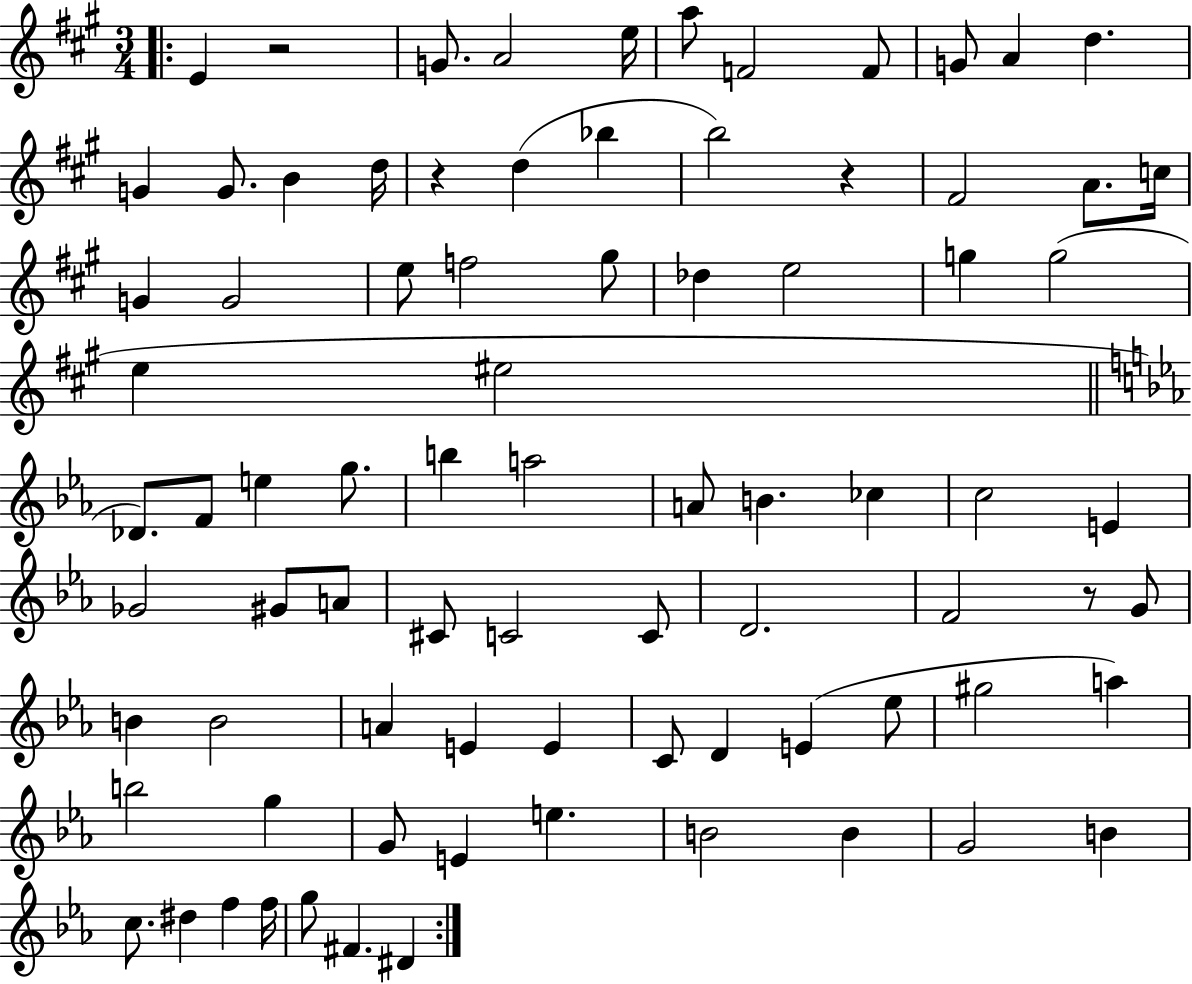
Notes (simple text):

E4/q R/h G4/e. A4/h E5/s A5/e F4/h F4/e G4/e A4/q D5/q. G4/q G4/e. B4/q D5/s R/q D5/q Bb5/q B5/h R/q F#4/h A4/e. C5/s G4/q G4/h E5/e F5/h G#5/e Db5/q E5/h G5/q G5/h E5/q E#5/h Db4/e. F4/e E5/q G5/e. B5/q A5/h A4/e B4/q. Cb5/q C5/h E4/q Gb4/h G#4/e A4/e C#4/e C4/h C4/e D4/h. F4/h R/e G4/e B4/q B4/h A4/q E4/q E4/q C4/e D4/q E4/q Eb5/e G#5/h A5/q B5/h G5/q G4/e E4/q E5/q. B4/h B4/q G4/h B4/q C5/e. D#5/q F5/q F5/s G5/e F#4/q. D#4/q